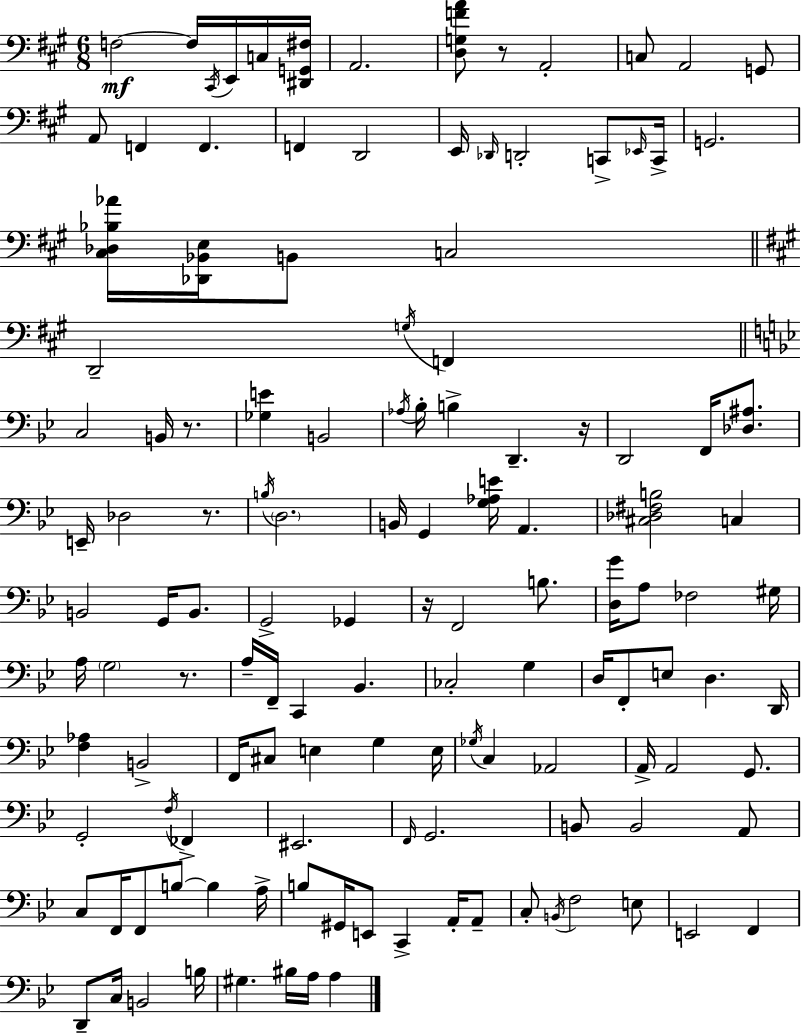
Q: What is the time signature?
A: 6/8